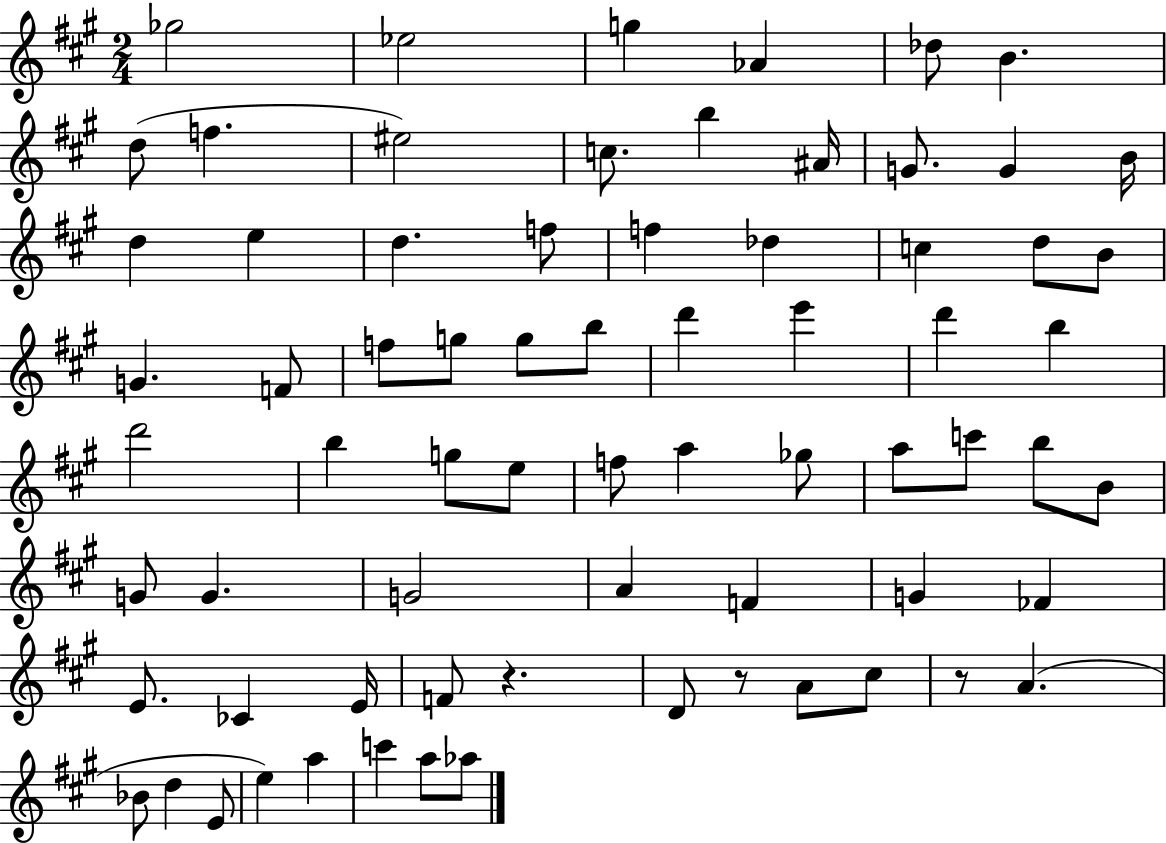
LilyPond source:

{
  \clef treble
  \numericTimeSignature
  \time 2/4
  \key a \major
  ges''2 | ees''2 | g''4 aes'4 | des''8 b'4. | \break d''8( f''4. | eis''2) | c''8. b''4 ais'16 | g'8. g'4 b'16 | \break d''4 e''4 | d''4. f''8 | f''4 des''4 | c''4 d''8 b'8 | \break g'4. f'8 | f''8 g''8 g''8 b''8 | d'''4 e'''4 | d'''4 b''4 | \break d'''2 | b''4 g''8 e''8 | f''8 a''4 ges''8 | a''8 c'''8 b''8 b'8 | \break g'8 g'4. | g'2 | a'4 f'4 | g'4 fes'4 | \break e'8. ces'4 e'16 | f'8 r4. | d'8 r8 a'8 cis''8 | r8 a'4.( | \break bes'8 d''4 e'8 | e''4) a''4 | c'''4 a''8 aes''8 | \bar "|."
}